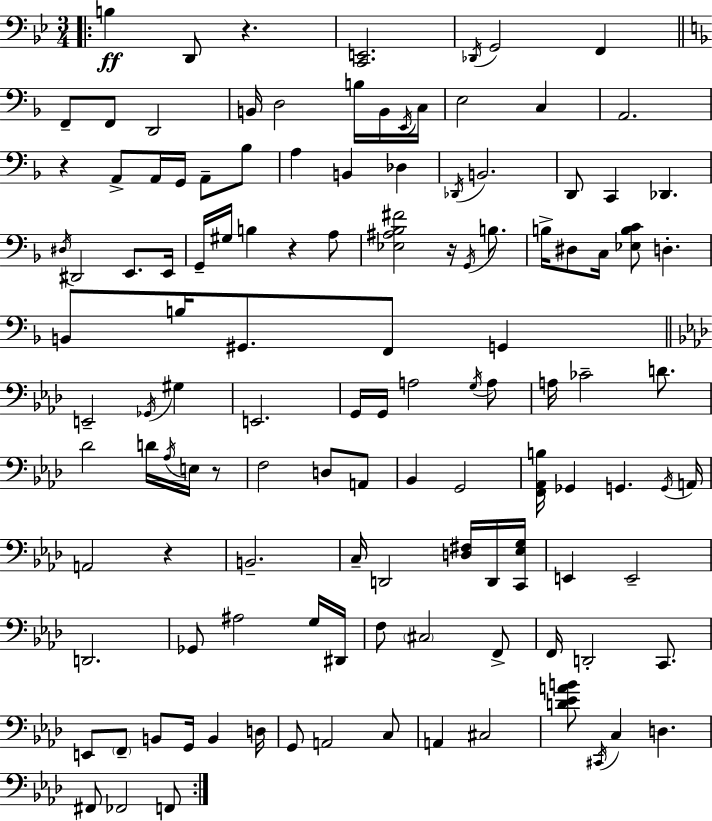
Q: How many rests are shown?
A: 6